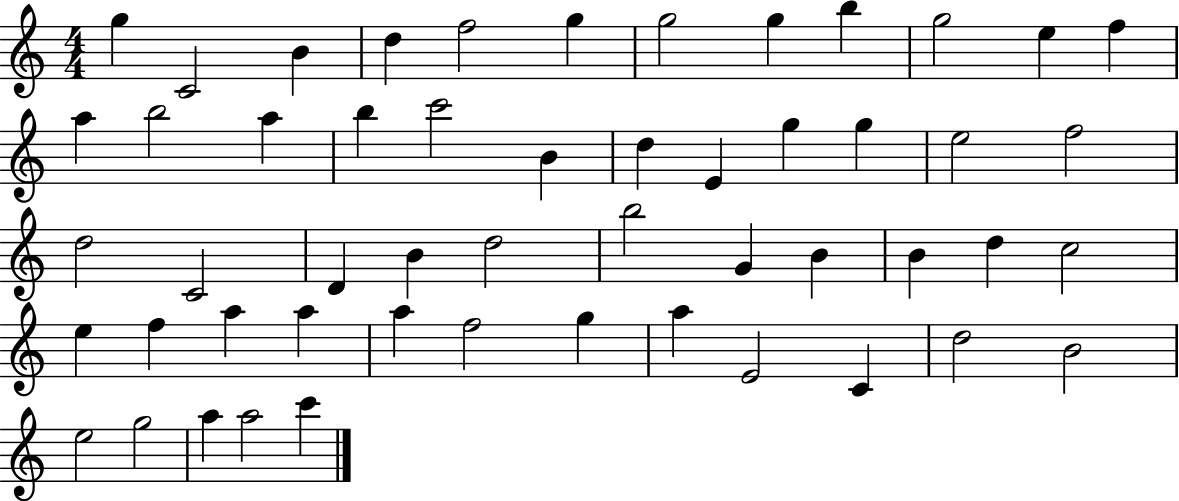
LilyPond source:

{
  \clef treble
  \numericTimeSignature
  \time 4/4
  \key c \major
  g''4 c'2 b'4 | d''4 f''2 g''4 | g''2 g''4 b''4 | g''2 e''4 f''4 | \break a''4 b''2 a''4 | b''4 c'''2 b'4 | d''4 e'4 g''4 g''4 | e''2 f''2 | \break d''2 c'2 | d'4 b'4 d''2 | b''2 g'4 b'4 | b'4 d''4 c''2 | \break e''4 f''4 a''4 a''4 | a''4 f''2 g''4 | a''4 e'2 c'4 | d''2 b'2 | \break e''2 g''2 | a''4 a''2 c'''4 | \bar "|."
}